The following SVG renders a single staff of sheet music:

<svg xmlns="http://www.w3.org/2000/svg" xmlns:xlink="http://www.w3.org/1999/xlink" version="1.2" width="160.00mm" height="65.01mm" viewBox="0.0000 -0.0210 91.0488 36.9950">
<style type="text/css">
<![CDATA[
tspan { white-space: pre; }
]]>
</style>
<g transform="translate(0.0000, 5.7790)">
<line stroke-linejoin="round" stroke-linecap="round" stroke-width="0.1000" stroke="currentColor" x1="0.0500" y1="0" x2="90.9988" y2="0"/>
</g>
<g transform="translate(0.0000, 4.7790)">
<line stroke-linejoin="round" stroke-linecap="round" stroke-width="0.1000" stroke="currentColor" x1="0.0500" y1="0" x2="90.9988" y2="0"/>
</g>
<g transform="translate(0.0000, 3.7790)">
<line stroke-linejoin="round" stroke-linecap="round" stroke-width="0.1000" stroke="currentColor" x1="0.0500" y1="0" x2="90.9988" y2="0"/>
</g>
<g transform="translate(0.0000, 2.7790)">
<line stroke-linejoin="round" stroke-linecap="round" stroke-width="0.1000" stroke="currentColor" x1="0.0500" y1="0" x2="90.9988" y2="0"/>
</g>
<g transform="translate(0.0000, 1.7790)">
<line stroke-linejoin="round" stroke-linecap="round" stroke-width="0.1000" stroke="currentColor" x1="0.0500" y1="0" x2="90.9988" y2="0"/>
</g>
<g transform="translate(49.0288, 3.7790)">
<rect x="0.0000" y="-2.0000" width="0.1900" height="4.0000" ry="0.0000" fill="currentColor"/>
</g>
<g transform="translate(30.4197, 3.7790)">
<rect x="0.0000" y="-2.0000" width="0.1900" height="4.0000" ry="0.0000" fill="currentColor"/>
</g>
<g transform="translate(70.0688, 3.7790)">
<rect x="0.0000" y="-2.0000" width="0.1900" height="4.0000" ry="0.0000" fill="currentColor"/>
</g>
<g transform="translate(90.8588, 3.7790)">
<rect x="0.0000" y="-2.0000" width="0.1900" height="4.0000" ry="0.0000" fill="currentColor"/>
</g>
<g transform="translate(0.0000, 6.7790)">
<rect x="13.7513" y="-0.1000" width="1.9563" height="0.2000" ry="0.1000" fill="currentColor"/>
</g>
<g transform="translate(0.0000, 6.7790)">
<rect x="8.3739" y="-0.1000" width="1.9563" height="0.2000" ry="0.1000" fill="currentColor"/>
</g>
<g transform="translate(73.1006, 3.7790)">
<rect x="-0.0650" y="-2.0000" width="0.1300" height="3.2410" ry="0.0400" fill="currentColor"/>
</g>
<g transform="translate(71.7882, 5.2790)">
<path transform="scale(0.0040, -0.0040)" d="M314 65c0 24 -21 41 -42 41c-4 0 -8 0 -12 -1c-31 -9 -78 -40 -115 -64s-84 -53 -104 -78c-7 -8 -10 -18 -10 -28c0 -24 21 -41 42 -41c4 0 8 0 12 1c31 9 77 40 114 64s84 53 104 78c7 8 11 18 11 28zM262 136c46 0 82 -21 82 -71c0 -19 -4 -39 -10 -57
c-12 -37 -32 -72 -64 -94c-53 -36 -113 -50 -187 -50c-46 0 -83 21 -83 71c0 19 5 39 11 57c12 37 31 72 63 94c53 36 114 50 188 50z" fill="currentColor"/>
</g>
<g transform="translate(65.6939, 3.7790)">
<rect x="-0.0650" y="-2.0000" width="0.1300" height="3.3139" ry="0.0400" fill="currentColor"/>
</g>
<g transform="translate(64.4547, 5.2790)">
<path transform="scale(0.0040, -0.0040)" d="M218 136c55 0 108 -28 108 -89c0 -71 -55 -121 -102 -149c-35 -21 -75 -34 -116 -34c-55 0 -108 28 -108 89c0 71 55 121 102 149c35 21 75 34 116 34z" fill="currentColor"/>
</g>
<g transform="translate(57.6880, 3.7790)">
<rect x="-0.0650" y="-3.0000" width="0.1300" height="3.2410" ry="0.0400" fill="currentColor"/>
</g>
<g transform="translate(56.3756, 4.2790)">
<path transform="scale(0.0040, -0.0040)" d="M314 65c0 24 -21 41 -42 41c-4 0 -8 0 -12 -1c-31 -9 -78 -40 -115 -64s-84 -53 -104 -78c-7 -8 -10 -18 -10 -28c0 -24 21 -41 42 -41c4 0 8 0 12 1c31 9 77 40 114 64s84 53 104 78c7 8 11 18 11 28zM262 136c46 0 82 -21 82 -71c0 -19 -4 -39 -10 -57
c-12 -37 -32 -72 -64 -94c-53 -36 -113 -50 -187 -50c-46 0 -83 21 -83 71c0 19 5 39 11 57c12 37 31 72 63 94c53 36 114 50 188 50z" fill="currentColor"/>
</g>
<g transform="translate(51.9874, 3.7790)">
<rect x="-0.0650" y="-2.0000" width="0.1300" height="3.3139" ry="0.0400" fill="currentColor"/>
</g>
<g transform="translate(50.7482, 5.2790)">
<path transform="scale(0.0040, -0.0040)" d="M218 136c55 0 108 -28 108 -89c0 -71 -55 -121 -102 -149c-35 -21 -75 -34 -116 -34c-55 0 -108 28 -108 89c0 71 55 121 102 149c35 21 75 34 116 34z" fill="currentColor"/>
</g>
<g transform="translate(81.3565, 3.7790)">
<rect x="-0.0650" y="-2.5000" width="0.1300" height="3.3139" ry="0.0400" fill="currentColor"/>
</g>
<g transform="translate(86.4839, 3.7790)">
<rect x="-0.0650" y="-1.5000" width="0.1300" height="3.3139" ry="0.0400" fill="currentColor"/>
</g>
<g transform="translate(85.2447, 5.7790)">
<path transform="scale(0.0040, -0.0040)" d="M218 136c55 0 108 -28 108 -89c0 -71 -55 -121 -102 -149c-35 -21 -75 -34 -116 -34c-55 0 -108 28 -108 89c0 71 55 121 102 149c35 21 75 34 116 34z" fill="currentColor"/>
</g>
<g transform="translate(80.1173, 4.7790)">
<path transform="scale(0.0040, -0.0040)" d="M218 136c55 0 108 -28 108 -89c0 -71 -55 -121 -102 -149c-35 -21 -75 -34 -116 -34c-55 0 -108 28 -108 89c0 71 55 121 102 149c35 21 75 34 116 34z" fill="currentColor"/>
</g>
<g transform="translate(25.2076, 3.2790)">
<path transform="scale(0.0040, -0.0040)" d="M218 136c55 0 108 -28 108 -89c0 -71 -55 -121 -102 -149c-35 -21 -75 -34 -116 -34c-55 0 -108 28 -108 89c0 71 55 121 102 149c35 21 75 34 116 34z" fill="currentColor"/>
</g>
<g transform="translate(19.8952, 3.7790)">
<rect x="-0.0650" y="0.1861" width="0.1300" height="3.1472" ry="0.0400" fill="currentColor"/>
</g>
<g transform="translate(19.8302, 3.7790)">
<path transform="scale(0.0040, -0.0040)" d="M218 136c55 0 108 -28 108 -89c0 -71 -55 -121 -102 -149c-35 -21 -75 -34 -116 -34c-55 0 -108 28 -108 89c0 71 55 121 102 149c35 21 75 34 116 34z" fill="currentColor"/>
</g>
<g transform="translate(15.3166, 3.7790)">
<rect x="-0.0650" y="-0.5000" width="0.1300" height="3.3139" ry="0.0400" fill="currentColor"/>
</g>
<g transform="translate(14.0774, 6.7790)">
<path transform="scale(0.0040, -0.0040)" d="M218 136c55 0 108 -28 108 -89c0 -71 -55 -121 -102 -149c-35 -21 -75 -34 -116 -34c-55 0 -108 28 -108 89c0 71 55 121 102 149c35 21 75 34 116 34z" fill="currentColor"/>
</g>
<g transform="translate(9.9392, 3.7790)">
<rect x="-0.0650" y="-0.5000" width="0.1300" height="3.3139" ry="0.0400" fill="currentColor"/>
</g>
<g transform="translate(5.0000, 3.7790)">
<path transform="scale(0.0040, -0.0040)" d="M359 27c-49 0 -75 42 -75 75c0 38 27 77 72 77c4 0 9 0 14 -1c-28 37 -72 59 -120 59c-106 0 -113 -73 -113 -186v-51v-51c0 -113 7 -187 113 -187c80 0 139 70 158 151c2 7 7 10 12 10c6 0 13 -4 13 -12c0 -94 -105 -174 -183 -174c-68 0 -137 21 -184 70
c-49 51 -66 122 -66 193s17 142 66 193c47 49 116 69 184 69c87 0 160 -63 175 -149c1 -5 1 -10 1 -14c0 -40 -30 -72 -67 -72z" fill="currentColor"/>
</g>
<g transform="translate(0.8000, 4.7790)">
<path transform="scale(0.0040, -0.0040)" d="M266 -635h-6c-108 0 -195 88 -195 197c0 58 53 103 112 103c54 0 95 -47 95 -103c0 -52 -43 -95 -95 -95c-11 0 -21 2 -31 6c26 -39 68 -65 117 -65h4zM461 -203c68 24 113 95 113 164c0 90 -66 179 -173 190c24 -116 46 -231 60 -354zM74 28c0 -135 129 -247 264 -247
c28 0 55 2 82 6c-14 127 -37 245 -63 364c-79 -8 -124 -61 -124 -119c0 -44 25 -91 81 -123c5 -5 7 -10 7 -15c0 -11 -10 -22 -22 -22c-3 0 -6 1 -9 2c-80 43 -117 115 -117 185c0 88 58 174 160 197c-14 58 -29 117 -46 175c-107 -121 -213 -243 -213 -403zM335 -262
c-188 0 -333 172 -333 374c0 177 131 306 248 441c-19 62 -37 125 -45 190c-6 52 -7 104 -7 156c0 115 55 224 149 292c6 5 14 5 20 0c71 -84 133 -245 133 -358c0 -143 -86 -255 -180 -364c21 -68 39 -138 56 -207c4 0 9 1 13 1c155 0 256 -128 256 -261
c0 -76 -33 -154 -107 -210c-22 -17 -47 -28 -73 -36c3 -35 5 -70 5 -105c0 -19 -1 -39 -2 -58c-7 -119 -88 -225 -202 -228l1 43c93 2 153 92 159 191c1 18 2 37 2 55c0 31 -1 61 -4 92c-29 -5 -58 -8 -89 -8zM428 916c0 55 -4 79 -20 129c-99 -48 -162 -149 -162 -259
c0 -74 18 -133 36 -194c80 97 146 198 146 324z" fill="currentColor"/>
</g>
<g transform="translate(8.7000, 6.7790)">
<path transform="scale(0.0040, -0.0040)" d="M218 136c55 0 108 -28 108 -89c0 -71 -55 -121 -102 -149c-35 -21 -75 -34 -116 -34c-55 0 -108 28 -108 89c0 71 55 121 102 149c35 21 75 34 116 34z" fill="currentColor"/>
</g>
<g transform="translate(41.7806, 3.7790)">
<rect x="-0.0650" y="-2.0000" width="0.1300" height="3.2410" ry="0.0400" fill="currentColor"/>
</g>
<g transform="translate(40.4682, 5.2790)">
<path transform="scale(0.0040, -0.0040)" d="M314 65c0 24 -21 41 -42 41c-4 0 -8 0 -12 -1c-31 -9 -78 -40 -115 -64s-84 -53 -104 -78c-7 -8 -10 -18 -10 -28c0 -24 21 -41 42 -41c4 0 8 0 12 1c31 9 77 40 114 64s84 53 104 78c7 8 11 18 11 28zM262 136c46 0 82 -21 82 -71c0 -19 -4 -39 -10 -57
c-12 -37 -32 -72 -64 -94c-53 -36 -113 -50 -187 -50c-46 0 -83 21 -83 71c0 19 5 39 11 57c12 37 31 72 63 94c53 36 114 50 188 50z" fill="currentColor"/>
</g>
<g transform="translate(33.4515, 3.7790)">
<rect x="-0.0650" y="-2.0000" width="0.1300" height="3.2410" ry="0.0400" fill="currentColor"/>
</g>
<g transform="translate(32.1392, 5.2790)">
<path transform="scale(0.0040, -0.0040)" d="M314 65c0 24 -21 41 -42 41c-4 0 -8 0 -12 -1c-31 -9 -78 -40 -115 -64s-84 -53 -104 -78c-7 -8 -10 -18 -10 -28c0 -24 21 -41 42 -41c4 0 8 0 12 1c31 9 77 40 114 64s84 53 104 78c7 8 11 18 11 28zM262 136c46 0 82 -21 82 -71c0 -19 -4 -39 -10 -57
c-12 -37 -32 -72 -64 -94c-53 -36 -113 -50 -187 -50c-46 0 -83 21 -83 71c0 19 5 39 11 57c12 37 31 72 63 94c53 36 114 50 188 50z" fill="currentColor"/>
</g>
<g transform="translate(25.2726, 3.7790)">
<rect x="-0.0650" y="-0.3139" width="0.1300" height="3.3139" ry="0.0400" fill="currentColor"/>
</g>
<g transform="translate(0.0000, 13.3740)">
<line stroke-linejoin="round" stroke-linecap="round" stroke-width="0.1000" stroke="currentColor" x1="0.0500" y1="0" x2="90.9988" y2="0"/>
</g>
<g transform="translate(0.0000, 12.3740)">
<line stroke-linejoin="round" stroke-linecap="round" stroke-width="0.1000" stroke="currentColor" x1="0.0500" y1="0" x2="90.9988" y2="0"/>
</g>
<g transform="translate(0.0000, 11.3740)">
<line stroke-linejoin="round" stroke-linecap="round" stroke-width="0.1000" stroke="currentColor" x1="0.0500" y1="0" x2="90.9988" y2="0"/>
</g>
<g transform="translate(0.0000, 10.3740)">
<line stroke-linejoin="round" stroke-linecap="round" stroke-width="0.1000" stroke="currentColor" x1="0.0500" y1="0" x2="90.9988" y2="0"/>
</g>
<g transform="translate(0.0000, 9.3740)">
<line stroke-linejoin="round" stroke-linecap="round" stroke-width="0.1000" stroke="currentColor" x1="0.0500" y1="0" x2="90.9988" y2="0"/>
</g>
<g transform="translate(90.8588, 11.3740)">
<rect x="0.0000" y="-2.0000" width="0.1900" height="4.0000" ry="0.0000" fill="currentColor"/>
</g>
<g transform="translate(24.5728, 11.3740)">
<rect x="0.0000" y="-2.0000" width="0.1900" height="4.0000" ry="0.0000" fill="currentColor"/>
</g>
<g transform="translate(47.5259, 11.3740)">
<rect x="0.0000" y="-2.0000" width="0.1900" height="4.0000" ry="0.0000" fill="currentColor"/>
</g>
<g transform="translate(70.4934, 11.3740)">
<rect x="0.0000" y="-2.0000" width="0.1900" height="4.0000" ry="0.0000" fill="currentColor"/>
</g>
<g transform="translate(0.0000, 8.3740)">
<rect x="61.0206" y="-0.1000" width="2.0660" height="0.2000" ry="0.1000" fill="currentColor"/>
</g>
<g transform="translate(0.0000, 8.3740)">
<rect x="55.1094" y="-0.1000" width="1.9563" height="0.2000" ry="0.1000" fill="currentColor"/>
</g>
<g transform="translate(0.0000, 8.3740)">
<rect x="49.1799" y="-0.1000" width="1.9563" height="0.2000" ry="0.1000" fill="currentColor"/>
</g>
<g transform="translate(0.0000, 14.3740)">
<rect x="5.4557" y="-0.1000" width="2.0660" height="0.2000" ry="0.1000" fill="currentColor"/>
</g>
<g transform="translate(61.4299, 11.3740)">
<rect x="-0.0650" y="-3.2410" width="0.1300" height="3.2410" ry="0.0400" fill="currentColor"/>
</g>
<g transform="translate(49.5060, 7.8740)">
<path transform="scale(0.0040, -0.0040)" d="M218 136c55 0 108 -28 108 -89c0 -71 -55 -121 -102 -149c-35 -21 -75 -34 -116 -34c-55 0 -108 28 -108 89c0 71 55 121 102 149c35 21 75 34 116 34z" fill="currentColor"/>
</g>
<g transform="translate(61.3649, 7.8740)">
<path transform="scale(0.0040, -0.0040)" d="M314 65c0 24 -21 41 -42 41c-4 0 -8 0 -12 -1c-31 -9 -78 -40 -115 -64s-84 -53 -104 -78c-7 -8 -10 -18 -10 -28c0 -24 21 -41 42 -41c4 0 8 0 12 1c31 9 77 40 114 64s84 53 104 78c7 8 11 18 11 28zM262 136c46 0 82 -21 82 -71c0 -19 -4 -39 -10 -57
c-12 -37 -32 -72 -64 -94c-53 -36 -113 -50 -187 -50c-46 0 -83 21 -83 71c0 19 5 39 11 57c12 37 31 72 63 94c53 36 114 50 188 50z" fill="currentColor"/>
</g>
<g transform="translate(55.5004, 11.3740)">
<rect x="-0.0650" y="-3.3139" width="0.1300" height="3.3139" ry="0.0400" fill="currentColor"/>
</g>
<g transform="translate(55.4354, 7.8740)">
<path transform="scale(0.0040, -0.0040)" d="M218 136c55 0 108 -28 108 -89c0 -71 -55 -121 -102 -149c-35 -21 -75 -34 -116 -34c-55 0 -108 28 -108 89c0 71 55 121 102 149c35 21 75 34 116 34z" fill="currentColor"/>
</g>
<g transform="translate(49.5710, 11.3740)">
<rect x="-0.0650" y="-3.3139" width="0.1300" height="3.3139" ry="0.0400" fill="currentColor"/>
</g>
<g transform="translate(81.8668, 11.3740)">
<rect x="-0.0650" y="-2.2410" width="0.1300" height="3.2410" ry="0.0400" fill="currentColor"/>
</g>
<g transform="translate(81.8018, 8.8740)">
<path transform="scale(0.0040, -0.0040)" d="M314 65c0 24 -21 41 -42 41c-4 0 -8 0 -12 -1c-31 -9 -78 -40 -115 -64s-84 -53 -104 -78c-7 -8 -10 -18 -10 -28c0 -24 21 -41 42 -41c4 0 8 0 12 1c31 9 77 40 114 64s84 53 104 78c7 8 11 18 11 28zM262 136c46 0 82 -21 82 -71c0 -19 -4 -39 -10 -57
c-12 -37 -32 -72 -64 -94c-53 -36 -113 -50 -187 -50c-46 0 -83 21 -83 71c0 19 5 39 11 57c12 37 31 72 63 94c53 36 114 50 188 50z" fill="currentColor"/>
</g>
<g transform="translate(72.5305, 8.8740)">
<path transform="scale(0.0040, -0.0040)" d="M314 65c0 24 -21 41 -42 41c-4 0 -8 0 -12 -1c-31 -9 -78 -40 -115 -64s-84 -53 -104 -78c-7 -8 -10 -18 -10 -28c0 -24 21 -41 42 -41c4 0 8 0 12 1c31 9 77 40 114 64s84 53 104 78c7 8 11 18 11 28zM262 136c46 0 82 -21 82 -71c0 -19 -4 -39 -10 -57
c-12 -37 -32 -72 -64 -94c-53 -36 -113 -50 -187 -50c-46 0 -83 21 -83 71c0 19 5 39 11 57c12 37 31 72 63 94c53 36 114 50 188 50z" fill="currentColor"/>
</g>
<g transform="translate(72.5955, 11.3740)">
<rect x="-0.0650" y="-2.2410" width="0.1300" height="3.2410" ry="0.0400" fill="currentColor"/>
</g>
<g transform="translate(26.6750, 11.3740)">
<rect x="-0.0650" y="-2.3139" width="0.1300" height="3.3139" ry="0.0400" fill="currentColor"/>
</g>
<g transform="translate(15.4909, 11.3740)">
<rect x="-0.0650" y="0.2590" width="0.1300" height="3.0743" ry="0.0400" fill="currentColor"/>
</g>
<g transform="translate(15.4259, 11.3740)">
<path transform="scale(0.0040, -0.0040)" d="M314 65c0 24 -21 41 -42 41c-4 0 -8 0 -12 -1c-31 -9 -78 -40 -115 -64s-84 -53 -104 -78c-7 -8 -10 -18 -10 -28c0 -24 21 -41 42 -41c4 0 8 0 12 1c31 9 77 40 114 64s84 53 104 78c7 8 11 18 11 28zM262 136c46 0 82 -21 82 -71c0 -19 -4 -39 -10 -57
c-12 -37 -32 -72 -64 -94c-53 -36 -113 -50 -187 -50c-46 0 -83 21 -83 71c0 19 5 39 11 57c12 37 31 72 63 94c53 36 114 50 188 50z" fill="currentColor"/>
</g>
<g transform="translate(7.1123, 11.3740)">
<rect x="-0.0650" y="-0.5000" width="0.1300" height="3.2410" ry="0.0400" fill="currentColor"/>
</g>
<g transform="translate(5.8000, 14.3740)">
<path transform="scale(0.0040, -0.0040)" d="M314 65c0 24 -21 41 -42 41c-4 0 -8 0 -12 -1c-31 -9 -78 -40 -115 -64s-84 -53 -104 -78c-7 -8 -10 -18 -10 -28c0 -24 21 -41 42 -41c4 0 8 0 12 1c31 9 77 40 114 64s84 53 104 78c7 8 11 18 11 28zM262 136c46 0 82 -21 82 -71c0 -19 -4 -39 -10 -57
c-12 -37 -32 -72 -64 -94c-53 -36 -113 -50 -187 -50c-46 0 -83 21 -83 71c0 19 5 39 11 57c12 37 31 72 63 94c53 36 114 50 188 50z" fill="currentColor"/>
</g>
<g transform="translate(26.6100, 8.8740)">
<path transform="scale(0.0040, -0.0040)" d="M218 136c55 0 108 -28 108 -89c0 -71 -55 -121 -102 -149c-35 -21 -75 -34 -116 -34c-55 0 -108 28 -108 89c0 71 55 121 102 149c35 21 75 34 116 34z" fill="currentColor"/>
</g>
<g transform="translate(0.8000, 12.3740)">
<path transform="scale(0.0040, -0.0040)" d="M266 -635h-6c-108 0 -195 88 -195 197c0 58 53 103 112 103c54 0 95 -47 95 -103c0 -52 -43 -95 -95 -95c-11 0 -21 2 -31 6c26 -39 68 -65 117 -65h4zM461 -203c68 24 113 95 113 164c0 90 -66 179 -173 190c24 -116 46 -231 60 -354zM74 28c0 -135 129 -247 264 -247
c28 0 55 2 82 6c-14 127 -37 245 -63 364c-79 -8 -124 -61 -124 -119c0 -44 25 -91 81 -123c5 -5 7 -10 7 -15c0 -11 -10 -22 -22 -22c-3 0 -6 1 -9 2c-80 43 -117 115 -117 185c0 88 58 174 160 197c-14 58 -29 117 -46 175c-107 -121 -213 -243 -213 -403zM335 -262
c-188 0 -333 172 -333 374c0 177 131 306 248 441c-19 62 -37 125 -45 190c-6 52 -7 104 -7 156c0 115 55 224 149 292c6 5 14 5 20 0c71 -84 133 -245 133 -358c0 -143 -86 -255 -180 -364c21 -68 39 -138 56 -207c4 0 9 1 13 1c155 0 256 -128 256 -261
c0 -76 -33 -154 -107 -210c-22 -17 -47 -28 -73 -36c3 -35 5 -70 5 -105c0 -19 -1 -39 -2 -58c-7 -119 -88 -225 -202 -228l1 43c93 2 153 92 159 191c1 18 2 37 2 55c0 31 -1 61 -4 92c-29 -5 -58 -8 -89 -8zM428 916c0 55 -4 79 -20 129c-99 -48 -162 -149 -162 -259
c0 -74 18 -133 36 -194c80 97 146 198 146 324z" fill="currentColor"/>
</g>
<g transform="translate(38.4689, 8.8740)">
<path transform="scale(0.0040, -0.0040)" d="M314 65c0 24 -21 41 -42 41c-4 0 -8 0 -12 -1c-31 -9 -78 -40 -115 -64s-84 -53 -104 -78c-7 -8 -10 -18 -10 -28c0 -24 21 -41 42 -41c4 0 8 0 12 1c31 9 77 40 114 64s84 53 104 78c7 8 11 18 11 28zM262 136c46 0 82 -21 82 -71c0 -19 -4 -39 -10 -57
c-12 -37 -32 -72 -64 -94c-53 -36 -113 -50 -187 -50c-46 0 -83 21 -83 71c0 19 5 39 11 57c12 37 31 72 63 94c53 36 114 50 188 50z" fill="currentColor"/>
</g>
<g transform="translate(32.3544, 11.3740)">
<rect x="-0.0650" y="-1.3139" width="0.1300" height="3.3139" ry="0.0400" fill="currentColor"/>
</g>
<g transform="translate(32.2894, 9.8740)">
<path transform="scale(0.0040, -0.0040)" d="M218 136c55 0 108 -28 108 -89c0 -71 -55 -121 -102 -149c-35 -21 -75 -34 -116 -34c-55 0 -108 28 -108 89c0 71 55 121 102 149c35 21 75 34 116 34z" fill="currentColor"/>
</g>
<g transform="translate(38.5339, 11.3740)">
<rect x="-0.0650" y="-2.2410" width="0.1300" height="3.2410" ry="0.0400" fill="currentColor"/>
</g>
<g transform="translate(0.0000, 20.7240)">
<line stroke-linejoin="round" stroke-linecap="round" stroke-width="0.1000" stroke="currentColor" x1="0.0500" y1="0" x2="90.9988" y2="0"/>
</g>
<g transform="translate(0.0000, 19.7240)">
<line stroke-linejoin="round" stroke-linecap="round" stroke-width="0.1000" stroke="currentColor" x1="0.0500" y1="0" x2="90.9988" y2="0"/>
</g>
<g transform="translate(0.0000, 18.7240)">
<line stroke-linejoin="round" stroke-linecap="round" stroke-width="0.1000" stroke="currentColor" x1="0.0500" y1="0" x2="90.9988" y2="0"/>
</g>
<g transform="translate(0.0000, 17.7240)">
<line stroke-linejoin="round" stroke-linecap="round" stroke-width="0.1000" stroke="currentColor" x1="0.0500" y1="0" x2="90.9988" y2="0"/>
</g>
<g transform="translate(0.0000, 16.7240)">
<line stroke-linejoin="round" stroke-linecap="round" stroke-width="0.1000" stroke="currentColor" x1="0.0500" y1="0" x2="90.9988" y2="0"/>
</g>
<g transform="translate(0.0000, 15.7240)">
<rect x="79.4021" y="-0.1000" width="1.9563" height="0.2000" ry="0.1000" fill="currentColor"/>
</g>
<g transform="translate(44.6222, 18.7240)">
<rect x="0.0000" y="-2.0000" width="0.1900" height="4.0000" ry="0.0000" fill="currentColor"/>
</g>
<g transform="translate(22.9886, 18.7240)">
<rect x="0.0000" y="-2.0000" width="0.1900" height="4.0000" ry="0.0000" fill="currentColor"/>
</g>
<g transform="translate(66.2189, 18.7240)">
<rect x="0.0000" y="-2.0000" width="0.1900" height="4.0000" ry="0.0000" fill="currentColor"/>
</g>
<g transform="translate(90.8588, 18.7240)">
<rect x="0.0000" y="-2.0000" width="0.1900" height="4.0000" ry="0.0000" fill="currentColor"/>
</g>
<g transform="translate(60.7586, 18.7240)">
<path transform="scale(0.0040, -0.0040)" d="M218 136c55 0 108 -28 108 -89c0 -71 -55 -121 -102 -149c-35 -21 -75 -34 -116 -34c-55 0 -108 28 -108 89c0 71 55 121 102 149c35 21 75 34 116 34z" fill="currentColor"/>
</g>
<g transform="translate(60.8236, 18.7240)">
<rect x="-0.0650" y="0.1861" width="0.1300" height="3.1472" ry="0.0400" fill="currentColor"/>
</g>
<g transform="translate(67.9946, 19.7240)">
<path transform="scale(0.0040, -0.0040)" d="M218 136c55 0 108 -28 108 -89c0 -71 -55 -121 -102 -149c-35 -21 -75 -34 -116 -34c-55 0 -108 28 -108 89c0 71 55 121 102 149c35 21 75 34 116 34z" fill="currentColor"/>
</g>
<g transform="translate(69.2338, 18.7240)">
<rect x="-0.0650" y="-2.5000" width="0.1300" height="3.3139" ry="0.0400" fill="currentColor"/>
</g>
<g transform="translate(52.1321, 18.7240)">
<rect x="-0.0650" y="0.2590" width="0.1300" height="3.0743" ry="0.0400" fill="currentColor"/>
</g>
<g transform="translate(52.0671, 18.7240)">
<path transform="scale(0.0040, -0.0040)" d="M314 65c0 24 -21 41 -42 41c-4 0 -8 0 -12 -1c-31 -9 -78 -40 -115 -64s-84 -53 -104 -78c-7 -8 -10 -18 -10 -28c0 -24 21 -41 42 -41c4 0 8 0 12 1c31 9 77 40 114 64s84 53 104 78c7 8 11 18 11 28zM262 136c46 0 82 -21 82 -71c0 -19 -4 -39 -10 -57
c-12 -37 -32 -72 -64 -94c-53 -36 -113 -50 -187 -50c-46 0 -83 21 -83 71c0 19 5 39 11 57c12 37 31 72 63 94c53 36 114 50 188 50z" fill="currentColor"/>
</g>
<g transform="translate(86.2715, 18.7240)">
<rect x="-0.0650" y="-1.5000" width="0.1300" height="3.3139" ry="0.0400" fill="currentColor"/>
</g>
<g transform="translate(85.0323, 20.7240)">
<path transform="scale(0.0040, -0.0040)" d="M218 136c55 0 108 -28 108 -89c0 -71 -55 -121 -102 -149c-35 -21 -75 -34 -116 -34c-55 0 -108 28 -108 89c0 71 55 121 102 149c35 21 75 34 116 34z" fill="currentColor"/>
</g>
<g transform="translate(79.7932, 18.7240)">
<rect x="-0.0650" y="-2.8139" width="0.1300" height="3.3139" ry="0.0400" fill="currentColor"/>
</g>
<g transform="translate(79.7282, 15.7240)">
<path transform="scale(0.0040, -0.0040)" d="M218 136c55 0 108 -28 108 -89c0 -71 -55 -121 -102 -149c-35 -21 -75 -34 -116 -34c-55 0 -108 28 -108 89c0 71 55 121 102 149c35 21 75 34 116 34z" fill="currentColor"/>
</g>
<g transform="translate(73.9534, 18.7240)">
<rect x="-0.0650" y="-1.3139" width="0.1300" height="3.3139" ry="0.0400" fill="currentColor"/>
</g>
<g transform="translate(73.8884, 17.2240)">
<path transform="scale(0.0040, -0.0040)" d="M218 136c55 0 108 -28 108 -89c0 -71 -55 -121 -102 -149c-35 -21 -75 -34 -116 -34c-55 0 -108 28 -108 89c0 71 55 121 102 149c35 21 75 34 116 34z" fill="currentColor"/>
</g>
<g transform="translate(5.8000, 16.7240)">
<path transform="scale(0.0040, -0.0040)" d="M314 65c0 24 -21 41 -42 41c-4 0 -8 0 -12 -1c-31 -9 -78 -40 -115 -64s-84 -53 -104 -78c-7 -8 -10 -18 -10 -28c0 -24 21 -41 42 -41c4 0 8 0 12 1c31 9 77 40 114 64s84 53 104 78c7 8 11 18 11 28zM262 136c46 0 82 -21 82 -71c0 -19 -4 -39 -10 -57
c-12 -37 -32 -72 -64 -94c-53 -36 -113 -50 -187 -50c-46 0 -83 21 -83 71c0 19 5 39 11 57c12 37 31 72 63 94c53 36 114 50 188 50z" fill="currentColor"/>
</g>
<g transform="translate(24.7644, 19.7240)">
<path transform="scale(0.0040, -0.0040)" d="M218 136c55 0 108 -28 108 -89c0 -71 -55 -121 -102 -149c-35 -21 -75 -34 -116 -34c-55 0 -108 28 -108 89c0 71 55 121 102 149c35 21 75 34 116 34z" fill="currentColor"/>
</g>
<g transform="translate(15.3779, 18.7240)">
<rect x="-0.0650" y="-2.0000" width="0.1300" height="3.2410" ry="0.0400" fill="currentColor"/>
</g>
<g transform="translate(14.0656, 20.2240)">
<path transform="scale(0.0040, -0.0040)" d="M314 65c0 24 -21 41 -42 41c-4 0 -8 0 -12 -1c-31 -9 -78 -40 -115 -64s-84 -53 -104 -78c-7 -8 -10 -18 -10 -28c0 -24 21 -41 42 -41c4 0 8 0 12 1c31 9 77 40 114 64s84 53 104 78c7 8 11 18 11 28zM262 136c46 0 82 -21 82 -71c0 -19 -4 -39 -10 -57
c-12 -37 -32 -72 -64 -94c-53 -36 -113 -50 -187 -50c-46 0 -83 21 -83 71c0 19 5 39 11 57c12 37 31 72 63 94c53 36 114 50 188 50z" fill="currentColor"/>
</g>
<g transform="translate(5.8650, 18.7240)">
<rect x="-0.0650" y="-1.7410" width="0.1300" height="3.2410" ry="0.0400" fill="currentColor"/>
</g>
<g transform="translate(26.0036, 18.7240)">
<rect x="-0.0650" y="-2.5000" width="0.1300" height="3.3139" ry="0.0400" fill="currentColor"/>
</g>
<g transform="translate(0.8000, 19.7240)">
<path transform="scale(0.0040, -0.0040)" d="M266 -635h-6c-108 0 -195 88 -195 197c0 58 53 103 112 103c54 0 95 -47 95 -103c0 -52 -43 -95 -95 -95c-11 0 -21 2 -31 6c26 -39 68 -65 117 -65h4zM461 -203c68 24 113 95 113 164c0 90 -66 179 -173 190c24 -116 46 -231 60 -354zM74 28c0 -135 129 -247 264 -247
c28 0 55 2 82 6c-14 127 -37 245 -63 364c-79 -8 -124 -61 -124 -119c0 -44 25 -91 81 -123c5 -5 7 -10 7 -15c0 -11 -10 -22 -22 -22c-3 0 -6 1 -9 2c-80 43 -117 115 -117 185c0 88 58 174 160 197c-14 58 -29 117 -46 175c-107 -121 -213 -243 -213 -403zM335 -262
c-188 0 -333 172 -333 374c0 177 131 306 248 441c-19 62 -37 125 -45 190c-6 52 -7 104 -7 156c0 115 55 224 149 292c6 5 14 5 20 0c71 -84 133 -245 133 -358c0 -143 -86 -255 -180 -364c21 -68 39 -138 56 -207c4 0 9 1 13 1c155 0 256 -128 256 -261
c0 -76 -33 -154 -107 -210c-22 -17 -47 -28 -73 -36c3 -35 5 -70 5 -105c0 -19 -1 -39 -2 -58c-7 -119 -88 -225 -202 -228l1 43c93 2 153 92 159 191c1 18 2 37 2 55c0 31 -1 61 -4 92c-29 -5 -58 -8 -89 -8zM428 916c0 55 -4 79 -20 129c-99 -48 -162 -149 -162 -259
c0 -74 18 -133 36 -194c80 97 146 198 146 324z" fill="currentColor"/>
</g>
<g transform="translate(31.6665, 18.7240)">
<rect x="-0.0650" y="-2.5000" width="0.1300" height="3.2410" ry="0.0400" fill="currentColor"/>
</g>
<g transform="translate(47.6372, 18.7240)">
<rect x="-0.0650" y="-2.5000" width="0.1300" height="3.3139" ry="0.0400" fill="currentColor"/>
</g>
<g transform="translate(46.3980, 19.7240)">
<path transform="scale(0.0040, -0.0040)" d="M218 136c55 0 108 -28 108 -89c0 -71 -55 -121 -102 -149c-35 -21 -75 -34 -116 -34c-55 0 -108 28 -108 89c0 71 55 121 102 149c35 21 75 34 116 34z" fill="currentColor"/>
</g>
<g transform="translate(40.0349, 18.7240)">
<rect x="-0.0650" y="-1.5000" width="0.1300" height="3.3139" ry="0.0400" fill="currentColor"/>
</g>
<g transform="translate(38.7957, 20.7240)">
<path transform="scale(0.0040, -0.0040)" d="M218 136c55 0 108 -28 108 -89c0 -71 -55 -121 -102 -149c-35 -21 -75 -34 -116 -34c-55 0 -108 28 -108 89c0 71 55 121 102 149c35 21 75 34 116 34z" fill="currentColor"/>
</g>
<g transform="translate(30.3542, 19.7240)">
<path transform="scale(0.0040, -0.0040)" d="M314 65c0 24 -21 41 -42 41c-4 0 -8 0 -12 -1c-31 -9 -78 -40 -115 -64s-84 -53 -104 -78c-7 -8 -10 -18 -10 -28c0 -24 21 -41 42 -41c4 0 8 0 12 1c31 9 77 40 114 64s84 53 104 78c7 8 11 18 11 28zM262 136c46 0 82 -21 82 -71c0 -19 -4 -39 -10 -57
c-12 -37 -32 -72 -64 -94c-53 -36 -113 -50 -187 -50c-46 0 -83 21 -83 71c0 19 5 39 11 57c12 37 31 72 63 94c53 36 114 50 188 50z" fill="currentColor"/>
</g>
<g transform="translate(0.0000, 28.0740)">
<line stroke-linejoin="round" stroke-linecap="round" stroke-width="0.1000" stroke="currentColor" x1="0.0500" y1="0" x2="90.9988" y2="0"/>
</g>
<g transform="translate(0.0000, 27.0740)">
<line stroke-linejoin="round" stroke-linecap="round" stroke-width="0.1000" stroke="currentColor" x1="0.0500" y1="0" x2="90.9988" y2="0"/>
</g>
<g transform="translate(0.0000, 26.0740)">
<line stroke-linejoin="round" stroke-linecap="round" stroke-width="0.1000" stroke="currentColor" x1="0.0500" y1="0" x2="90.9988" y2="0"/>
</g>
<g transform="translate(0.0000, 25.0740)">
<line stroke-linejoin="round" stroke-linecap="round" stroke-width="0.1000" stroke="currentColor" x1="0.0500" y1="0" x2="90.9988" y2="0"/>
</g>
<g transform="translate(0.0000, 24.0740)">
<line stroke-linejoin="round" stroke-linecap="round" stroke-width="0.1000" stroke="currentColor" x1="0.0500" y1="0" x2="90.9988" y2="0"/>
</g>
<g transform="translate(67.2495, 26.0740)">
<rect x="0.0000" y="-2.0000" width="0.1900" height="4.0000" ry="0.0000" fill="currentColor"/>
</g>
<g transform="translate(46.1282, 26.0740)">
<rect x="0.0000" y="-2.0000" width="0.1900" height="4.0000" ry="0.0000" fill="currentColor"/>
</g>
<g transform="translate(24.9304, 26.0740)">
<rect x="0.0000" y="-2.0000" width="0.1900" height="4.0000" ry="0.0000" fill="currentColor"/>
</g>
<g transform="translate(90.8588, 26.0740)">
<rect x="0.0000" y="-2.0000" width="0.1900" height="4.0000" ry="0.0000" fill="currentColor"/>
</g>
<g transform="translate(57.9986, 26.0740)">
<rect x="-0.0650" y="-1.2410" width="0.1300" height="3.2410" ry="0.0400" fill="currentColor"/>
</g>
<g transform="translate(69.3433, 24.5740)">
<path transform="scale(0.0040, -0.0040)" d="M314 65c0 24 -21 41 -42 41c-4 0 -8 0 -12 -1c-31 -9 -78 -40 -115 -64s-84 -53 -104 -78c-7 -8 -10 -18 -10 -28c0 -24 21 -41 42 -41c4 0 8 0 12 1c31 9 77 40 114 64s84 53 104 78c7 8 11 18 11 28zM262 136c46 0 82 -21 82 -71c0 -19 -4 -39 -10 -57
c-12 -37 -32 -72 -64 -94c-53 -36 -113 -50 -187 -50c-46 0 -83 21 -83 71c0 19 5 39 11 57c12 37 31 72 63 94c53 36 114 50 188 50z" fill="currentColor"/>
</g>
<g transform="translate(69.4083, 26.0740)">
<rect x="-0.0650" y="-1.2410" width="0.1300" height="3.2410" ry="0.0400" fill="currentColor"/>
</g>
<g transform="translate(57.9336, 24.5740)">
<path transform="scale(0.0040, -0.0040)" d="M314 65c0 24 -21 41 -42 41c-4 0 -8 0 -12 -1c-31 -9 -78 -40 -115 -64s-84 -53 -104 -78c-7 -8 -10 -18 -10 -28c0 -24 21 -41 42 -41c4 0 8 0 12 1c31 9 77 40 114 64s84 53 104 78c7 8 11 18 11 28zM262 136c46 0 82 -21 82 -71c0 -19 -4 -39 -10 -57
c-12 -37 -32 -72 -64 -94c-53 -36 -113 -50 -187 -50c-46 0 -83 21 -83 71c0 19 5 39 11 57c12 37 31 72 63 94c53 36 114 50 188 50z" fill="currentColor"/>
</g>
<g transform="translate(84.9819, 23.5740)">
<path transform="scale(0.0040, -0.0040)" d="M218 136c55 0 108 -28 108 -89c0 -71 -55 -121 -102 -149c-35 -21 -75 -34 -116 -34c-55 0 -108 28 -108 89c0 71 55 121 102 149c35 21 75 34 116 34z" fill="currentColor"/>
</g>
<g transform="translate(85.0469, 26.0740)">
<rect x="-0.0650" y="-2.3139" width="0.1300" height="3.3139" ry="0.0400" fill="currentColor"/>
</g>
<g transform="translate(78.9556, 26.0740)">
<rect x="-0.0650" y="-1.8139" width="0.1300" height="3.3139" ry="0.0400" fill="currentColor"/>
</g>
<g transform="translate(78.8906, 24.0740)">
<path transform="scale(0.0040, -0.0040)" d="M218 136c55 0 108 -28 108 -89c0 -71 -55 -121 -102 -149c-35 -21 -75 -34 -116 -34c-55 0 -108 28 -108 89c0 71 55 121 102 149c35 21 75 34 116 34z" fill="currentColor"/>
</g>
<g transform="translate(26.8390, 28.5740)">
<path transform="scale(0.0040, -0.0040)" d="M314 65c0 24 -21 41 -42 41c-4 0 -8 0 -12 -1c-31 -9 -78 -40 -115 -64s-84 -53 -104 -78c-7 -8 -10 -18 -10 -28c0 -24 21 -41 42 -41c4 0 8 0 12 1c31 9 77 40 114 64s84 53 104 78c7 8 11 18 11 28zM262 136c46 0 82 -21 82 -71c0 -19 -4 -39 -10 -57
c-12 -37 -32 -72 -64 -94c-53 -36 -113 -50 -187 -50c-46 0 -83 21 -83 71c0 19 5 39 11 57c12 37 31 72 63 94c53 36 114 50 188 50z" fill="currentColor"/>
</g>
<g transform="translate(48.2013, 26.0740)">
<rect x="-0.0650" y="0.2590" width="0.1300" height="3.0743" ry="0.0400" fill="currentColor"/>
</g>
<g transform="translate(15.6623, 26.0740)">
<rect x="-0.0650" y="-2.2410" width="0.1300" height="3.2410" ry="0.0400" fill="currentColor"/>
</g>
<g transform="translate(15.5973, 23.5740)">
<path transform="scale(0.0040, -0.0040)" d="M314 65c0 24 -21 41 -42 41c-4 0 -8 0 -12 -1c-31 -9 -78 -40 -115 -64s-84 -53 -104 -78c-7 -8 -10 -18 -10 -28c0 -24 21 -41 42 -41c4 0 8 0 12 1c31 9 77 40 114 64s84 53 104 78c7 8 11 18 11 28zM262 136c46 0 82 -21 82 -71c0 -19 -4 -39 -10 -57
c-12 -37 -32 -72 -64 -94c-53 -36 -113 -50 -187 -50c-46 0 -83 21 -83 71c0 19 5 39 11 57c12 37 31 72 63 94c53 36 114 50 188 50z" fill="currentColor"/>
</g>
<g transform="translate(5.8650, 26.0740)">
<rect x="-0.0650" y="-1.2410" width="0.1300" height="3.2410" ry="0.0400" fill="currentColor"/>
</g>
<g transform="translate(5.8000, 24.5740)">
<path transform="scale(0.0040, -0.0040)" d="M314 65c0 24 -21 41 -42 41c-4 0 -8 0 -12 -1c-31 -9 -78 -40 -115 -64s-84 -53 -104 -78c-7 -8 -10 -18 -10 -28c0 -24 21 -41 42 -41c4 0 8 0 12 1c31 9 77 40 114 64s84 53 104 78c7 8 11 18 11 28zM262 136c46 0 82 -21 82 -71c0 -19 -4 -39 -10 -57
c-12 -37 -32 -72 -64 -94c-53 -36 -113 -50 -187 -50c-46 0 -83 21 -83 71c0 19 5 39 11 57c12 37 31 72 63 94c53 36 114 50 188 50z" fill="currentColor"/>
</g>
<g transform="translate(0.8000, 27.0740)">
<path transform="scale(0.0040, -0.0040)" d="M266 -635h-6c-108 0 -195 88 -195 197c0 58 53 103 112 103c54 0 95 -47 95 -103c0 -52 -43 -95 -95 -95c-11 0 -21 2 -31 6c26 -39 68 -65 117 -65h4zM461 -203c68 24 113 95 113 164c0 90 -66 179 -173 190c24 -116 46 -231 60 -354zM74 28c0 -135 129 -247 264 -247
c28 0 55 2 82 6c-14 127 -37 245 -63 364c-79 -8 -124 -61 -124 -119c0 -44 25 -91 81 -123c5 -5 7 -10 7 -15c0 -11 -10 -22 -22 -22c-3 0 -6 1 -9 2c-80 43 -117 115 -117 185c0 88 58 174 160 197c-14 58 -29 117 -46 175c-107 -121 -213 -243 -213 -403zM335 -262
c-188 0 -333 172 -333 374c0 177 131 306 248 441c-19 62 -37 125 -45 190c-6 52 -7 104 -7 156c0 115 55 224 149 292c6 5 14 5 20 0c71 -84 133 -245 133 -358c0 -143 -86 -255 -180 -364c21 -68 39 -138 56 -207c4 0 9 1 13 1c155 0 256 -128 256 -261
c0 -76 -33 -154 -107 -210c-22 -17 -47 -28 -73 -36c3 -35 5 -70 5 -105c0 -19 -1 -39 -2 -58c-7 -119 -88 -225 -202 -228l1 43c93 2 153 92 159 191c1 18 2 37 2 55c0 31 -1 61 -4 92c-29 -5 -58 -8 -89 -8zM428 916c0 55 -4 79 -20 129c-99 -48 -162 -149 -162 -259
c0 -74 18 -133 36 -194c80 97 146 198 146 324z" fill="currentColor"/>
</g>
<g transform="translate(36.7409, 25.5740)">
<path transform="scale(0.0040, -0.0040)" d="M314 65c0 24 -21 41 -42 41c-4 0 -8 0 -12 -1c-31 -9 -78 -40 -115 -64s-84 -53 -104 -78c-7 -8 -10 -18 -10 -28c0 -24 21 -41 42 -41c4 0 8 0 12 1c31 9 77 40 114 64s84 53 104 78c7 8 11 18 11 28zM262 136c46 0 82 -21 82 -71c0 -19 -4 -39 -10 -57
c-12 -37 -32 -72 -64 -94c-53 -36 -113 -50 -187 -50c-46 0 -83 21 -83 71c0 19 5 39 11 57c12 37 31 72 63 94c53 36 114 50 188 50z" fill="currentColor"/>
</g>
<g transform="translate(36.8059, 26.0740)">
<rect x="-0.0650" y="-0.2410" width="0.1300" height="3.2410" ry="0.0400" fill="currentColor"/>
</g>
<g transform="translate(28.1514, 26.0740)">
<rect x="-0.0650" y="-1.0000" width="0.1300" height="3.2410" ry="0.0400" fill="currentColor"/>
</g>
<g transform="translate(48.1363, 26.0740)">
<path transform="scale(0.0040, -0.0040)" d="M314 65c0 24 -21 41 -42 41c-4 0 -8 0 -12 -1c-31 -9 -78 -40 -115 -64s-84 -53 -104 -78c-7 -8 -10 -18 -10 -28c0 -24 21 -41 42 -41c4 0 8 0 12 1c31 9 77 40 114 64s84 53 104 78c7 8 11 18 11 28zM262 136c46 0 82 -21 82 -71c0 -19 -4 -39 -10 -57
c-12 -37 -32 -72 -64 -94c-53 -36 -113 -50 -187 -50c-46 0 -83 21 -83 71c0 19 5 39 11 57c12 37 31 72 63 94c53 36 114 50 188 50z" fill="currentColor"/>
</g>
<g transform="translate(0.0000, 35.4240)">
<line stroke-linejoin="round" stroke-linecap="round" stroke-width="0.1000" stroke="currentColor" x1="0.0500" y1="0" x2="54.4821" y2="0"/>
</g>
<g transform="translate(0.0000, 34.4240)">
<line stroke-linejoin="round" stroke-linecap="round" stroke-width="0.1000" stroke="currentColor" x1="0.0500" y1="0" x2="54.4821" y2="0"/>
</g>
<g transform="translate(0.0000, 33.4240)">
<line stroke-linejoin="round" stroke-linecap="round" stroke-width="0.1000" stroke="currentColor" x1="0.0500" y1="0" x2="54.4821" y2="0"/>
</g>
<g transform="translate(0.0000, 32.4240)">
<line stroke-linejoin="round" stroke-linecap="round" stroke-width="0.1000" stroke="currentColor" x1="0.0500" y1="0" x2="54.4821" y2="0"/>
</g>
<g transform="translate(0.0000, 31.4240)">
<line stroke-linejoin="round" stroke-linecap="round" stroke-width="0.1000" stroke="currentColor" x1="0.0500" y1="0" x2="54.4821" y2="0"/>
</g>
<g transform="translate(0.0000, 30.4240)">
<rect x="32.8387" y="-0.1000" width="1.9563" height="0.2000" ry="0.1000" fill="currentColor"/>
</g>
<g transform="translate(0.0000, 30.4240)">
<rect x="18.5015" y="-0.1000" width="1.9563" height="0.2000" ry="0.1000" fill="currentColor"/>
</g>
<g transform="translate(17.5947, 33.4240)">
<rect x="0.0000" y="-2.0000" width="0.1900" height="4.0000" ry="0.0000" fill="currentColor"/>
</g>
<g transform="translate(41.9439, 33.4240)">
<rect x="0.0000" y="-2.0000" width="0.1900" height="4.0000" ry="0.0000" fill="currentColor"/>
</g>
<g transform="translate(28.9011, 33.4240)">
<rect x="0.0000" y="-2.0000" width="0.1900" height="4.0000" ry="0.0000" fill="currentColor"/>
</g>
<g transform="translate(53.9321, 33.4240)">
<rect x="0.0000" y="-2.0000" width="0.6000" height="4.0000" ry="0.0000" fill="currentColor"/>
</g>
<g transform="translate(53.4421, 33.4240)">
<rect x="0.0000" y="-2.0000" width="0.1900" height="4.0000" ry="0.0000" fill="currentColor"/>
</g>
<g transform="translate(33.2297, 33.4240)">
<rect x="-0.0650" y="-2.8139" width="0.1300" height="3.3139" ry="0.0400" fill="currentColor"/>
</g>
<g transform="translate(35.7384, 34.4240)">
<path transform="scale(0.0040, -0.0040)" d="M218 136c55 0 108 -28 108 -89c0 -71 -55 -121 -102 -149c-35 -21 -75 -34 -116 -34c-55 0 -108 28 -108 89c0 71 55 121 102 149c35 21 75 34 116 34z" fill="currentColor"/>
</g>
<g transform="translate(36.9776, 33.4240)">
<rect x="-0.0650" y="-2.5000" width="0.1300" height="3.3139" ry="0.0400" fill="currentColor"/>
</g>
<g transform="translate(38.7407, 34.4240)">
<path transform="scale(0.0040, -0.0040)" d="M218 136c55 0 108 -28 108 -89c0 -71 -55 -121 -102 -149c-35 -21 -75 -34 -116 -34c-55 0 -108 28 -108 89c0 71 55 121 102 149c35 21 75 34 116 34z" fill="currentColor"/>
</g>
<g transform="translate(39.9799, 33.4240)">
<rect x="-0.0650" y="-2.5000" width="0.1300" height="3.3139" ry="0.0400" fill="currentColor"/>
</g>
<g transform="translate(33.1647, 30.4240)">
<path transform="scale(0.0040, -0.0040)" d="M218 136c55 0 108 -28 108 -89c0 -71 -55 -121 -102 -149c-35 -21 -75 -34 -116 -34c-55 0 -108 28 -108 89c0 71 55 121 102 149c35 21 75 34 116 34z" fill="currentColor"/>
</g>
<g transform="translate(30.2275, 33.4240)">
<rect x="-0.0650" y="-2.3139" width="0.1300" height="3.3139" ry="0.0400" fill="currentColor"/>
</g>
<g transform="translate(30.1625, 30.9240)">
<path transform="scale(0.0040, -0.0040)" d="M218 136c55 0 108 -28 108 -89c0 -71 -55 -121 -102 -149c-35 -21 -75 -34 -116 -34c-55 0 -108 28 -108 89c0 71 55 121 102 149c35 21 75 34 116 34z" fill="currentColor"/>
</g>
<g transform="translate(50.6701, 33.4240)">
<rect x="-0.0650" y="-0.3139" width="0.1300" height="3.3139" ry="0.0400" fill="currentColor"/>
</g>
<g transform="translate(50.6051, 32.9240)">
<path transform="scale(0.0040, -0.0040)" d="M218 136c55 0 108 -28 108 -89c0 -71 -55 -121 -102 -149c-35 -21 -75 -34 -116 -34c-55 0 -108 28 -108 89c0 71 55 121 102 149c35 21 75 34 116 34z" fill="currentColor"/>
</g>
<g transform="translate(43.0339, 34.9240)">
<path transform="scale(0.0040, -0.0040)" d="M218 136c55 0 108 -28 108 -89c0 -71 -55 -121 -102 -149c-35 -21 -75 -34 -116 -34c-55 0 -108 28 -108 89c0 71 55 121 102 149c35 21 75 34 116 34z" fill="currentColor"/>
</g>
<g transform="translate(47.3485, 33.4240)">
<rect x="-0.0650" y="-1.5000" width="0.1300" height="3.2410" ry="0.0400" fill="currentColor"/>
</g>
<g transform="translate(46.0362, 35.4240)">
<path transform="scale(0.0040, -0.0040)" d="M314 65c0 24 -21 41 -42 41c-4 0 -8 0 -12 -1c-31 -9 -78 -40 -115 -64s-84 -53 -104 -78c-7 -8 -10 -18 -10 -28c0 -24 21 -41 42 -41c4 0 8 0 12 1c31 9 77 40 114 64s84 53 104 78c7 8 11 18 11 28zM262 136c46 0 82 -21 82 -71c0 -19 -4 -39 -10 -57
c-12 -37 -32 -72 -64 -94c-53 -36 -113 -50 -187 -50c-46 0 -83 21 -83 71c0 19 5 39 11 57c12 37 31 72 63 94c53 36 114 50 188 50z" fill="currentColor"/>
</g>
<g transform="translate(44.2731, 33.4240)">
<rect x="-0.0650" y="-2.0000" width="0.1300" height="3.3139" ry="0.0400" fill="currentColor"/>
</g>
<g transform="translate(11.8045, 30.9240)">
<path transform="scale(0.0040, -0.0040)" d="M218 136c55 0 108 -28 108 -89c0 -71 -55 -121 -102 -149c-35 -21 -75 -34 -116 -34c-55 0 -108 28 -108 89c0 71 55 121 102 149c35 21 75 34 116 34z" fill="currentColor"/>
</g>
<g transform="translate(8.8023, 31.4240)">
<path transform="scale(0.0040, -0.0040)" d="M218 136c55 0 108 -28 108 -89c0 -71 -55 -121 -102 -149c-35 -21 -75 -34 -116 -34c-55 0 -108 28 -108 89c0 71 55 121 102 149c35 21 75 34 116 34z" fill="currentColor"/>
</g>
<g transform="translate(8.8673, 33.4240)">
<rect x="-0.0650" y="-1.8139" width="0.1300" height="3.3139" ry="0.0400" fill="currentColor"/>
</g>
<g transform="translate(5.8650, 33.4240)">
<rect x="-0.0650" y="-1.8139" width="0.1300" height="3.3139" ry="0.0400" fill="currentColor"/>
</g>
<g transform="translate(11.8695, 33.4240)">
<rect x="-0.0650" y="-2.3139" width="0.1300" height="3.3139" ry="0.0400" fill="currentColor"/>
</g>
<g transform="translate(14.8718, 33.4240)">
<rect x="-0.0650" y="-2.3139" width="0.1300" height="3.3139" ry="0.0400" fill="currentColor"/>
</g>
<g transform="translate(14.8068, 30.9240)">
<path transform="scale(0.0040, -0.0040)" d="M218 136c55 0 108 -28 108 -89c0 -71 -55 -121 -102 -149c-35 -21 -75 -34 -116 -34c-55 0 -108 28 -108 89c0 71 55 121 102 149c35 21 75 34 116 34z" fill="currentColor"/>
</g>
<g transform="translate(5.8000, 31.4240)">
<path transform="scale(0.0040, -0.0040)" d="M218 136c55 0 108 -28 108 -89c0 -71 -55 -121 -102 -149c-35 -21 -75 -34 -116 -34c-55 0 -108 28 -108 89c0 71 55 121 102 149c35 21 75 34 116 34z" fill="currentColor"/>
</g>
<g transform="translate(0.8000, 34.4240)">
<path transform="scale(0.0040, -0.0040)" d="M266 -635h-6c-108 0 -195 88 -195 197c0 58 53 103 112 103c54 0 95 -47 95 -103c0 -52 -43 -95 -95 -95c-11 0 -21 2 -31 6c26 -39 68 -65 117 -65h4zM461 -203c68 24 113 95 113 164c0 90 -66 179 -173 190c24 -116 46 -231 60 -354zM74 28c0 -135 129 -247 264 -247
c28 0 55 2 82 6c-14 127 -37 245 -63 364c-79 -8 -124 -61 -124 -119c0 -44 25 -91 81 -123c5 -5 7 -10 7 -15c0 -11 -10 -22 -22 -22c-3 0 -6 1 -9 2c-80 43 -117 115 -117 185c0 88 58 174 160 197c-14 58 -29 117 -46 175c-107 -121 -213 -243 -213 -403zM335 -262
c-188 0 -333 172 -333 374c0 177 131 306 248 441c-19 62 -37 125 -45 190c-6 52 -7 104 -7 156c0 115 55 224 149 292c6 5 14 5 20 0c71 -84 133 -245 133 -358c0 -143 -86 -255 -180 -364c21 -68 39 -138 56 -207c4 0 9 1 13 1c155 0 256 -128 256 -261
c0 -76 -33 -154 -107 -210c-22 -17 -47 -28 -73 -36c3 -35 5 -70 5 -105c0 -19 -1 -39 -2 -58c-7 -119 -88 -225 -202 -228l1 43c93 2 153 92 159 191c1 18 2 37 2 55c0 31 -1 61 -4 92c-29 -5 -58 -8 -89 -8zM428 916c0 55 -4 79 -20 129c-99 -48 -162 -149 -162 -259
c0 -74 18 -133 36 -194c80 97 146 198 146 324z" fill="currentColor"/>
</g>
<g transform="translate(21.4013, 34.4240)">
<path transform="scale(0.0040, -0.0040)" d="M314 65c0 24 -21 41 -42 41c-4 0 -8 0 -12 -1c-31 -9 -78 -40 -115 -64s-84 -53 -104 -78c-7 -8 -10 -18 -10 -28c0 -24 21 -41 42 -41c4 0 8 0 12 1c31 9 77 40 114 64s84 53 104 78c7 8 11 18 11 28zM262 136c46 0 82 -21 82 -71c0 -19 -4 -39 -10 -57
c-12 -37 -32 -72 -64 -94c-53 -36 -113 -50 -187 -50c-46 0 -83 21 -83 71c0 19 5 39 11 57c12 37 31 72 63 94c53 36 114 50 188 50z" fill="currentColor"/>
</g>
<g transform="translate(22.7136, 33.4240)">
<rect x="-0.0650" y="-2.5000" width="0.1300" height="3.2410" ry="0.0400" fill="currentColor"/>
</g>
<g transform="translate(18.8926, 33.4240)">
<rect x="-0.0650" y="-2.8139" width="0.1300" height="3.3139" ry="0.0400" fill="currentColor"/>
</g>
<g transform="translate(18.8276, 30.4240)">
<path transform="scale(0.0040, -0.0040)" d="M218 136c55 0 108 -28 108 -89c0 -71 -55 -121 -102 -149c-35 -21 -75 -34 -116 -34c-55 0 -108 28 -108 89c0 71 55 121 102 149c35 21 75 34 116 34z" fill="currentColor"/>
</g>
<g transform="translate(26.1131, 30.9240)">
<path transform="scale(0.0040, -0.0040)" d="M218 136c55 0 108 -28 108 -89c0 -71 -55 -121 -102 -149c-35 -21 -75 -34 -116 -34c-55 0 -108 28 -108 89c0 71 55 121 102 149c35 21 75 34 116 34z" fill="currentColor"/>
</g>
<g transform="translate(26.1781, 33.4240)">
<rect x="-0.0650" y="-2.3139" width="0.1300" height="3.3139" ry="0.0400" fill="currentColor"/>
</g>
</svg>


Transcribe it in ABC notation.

X:1
T:
M:C
L:1/8
K:C
C2 C2 B2 c2 | F4 F4 | F2 A4 F2 | F4 G2 E2 |
C4 B4 | g2 e2 g4 | b2 b2 b4 | g4 g4 |
f4 F4 | G2 G4 E2 | G2 B4 B2 | G2 e2 a2 E2 |
e4 g4 | D4 c4 | B4 e4 | e4 f2 g2 |
f2 f2 g2 g2 | a2 G4 g2 | g2 a2 G2 G2 | F2 E4 c2 |]